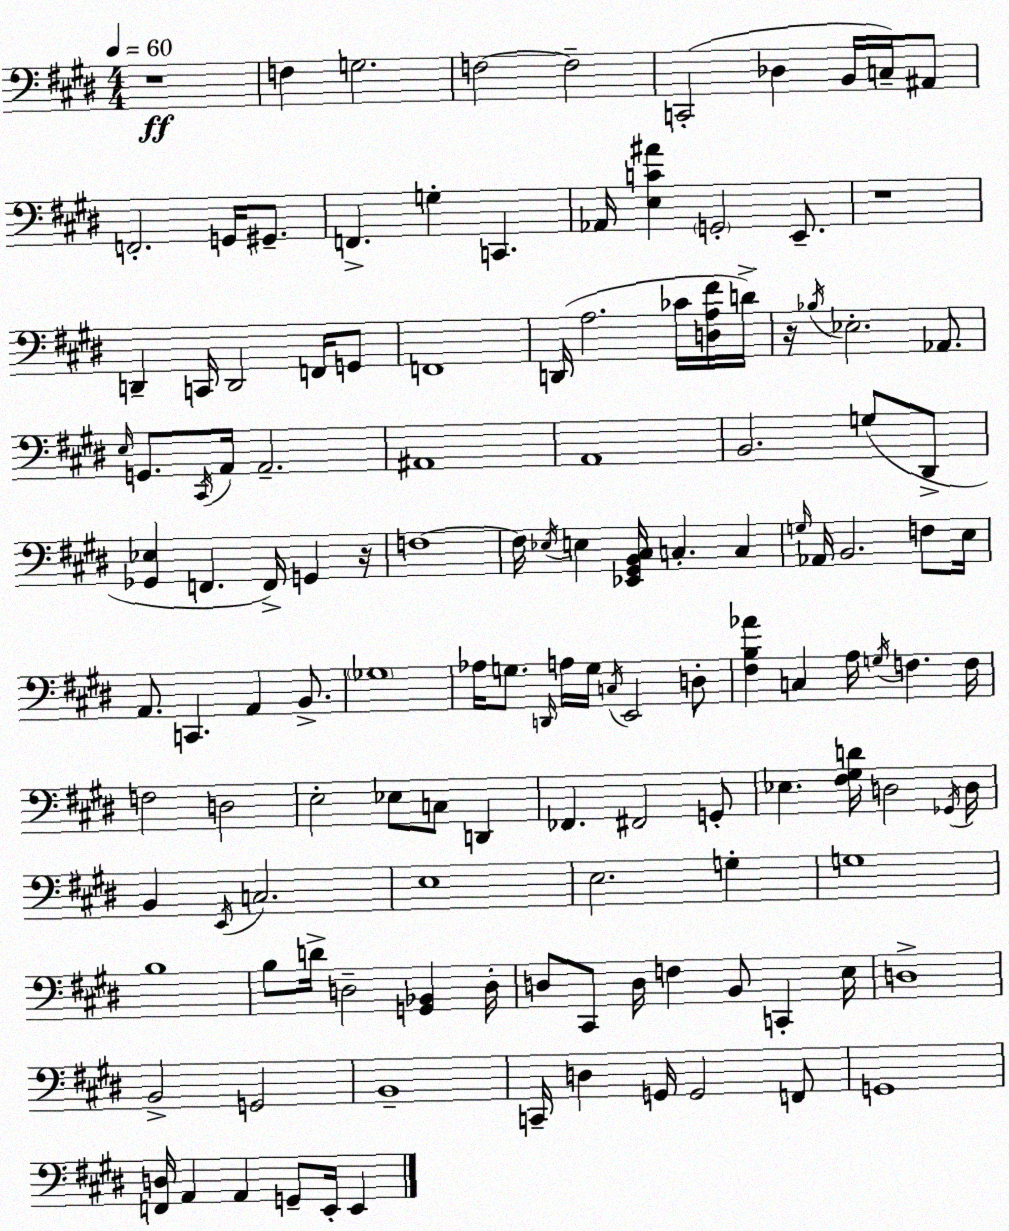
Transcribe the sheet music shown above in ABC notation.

X:1
T:
M:4/4
L:1/8
Q:1/4=60
K:E clef=bass
!ff!z8 | =F,2 =G,6 | =F,4- !tenuto!=F,4 | (.=C,,4 _D,2 B,,/2 !tenuto!=C,/2) ^A,, |
.=F,,6 =G,,/2 !tenuto!^G,,3/2 | !accent!=F,,3 .=G,2 =C,,3 | _A,,/2 [E,=C^A]2 .=G,,4 !tenuto!E,,3/2 | z8 |
!tenuto!=D,,2 =C,,/2 =D,,4 =F,,/2 =G,, | =F,,8 | (=D,,/2 A,6 _C/2 [=D,A,F]/2 !accent!=D/2) | z/2 {/_B,/2} ._E,6 _A,,3/2 |
{E,/2} =G,,3/2 {/C,,/2} A,,/2 !tenuto!A,,6 | ^A,,8 | A,,8 | B,,6 (=G, !accent!D,, |
[_G,,_E,]2 =F,,3 !accent!=F,,/2) =G,,2 z/2 | =F,8- | =F,/2 {/_E,/2} =E,2 [_E,,G,,B,,C,]/2 .=C,3 =C,2 | {=G,/2} _A,,/2 B,,6 =F, E,/2 |
A,,3/2 =C,,3 A,,2 !accent!B,,3/2 | _G,8 | _A,/2 =G,3/2 {=D,,/2} =A,/2 =G,/2 {/=C,/2} E,,4 .=D, | [F,B,_A]2 =C,2 =A,/2 {/=G,/2} =F,3 =F,/2 |
=F,4 =D,4 | .E,4 _E, =C, =D,,2 | _F,,3 ^F,,4 .=G,, | _E,3 [F,G,=D]/2 =D,4 {/_G,,/2} =D,/2 |
B,,2 {/E,,/2} =C,6 | E,8 | E,6 .=G,2 | =G,8 |
B,8 | B, !accent!=D/2 !tenuto!=D,4 [=G,,_B,,]2 .=D,/2 | =D, C,, =D,/2 =F,2 B,, .=C,,2 E,/2 | !accent!=D,8 |
!accent!B,,4 =G,,4 | !tenuto!B,,8 | !tenuto!=C,,/2 =D,2 =G,,/2 =G,,4 =F,, | =G,,8 |
[=F,,=D,]/2 A,,2 A,,2 !tenuto!=G,, .E,,/2 E,,2 |]